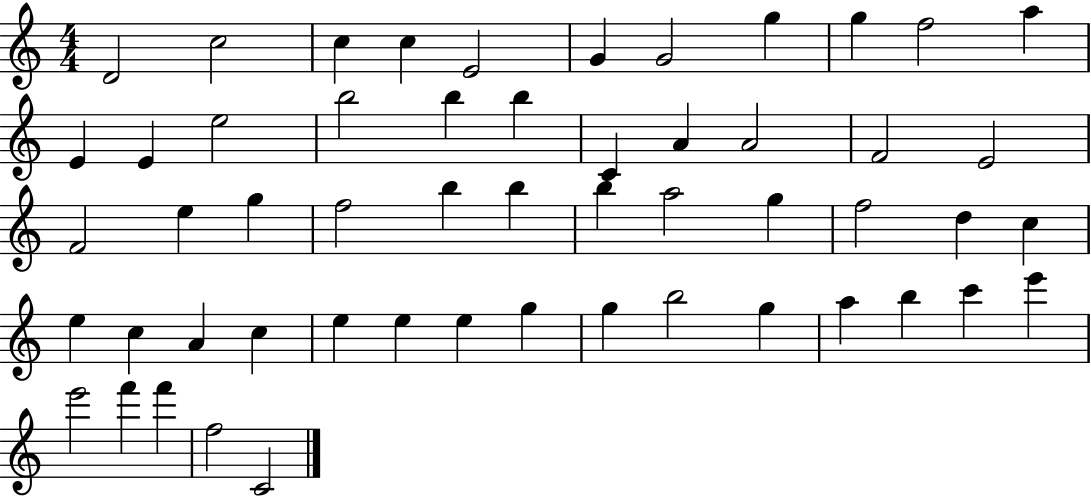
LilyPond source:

{
  \clef treble
  \numericTimeSignature
  \time 4/4
  \key c \major
  d'2 c''2 | c''4 c''4 e'2 | g'4 g'2 g''4 | g''4 f''2 a''4 | \break e'4 e'4 e''2 | b''2 b''4 b''4 | c'4 a'4 a'2 | f'2 e'2 | \break f'2 e''4 g''4 | f''2 b''4 b''4 | b''4 a''2 g''4 | f''2 d''4 c''4 | \break e''4 c''4 a'4 c''4 | e''4 e''4 e''4 g''4 | g''4 b''2 g''4 | a''4 b''4 c'''4 e'''4 | \break e'''2 f'''4 f'''4 | f''2 c'2 | \bar "|."
}